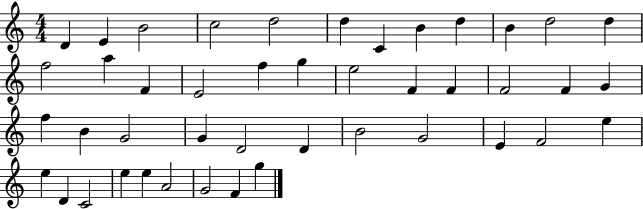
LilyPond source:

{
  \clef treble
  \numericTimeSignature
  \time 4/4
  \key c \major
  d'4 e'4 b'2 | c''2 d''2 | d''4 c'4 b'4 d''4 | b'4 d''2 d''4 | \break f''2 a''4 f'4 | e'2 f''4 g''4 | e''2 f'4 f'4 | f'2 f'4 g'4 | \break f''4 b'4 g'2 | g'4 d'2 d'4 | b'2 g'2 | e'4 f'2 e''4 | \break e''4 d'4 c'2 | e''4 e''4 a'2 | g'2 f'4 g''4 | \bar "|."
}